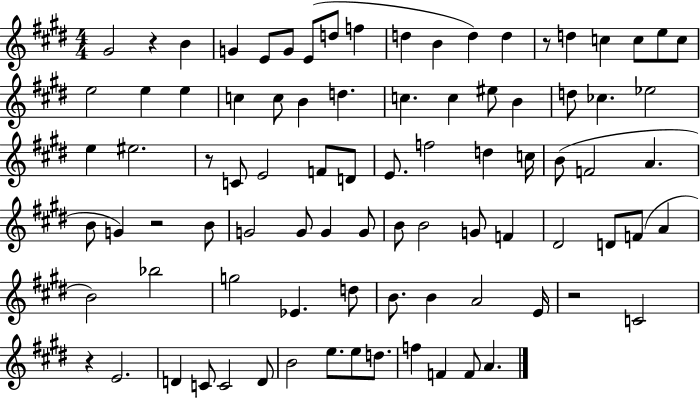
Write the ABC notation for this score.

X:1
T:
M:4/4
L:1/8
K:E
G4 z2 B2 | =G2 E =G (E =d =f2 | =d2 B2 =d2) =d2 | z =d2 =c2 =c e =c |
e4 e2 e2 | =c2 =c B2 =d3 | =c3 =c2 ^e B2 | =d _c3 _e4 |
e2 ^e6 | z =C E4 =F =D | E3/2 =f4 =d2 =c/2 | (B =F4 A3 |
B =G2) z4 B | =G4 =G =G2 =G | B B4 =G =F2 | D4 =D (=F A2 |
B4) _b4 | =g4 _E3 =d | B3/2 B2 A4 E/2 | z4 =C4 |
z2 E6 | =D2 =C =C4 =D | B4 e3/2 e =d3/2 | =f2 =F2 =F A3 |]